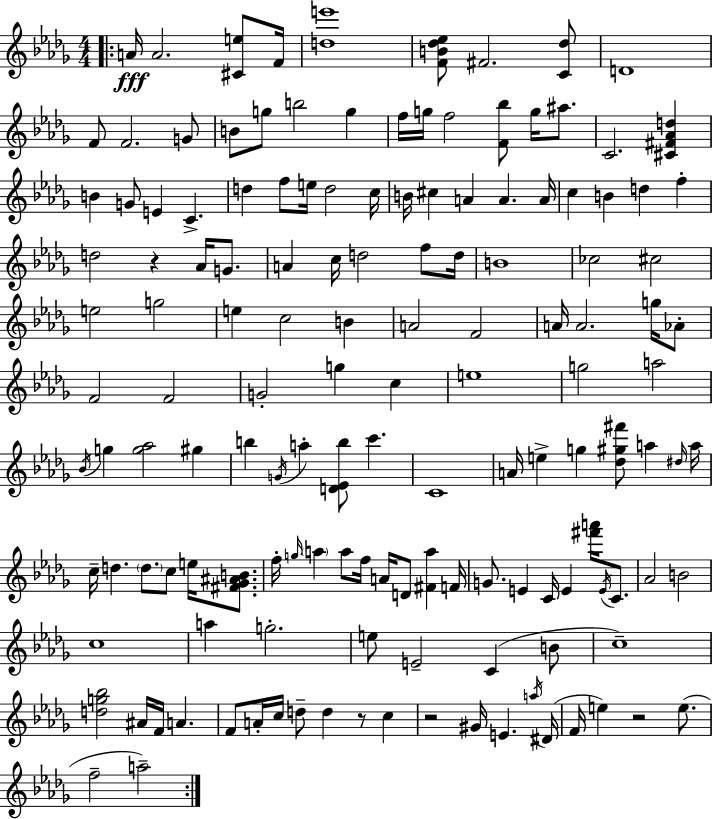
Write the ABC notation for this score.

X:1
T:
M:4/4
L:1/8
K:Bbm
|: !fff!=A/2 =A6 [^C=e] F/2 | [=d=e']8 | [F=Bde] ^F6 [Cd] | =D8 |
F F6 =G | =B =g =b4 =g2 | f/2 =g/2 f4 [Fb] =g/2 ^a3/2 | C6 [^C^FA=d]2 |
=B2 =G =E2 !accent!C3 | =d2 f =e/2 =d4 c/2 | =B/2 ^c2 =A2 =A3 =A/2 | c2 =B2 =d2 .f2 |
=d4 z2 A/2 =G3/2 | =A2 c/2 =d4 f =d/2 | =B8 | _c4 ^c4 |
=e4 =g4 | =e2 c4 =B2 | =A4 F4 | =A/2 =A6 =g/2 ._A |
F4 F4 | .=G4 =g2 c2 | =e8 | =g4 =a4 |
{/B/2} =g2 [=ga]4 ^g2 | =b2 {/=G/2} .=a2 [=DE=b] c'3 | C8 | =A/2 !accent!=e2 =g2 [d^g^f'] =a2 {^d/2} =a/2 |
!tenuto!c/2 =d3 =d3/2 c =e/2 [^FG^A=B]3/2 | .f/2 {=g/2} =a2 =a f/2 =A/2 =D [^F=a]2 =F/2 | =G3/2 =E2 C/2 =E2 [^f'=a']/2 {/=E/2} C3/2 | A4 =B4 |
c8 | =a2 .=g6 | =e !tenuto!=E4 (C2 =B | !tenuto!c8) |
[=d=gb]4 ^A/2 F/2 =A3 | F .=A/2 c/2 !tenuto!=d =d2 z c2 | z4 ^G/2 =E3 {/=a/2} (^D/2 | F/2 =e2) z4 (=e3/2 |
!tenuto!f4 !tenuto!=a4) :|